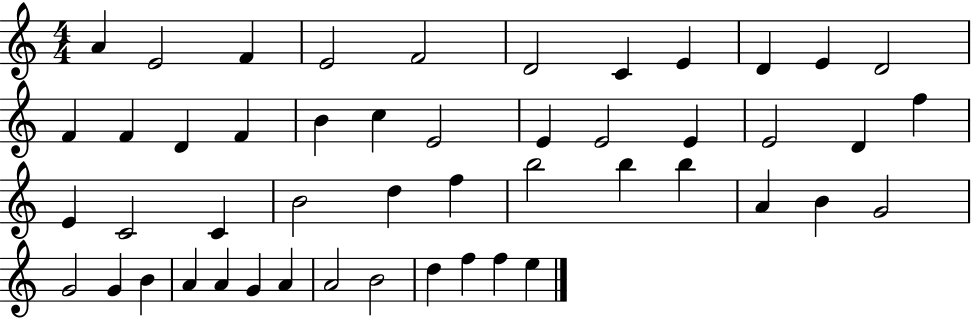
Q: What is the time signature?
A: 4/4